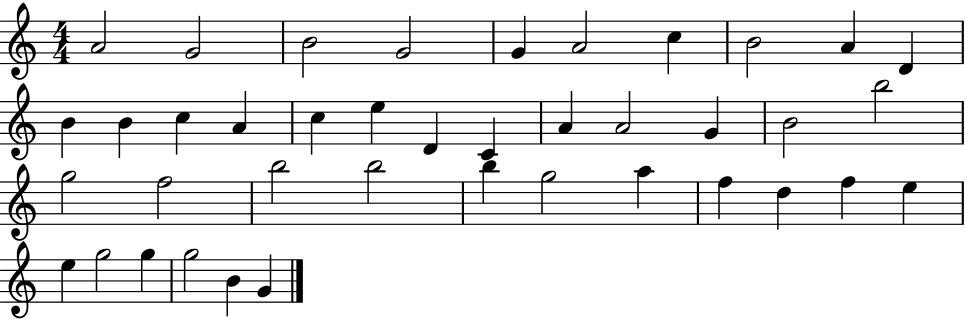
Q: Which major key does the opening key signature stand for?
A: C major